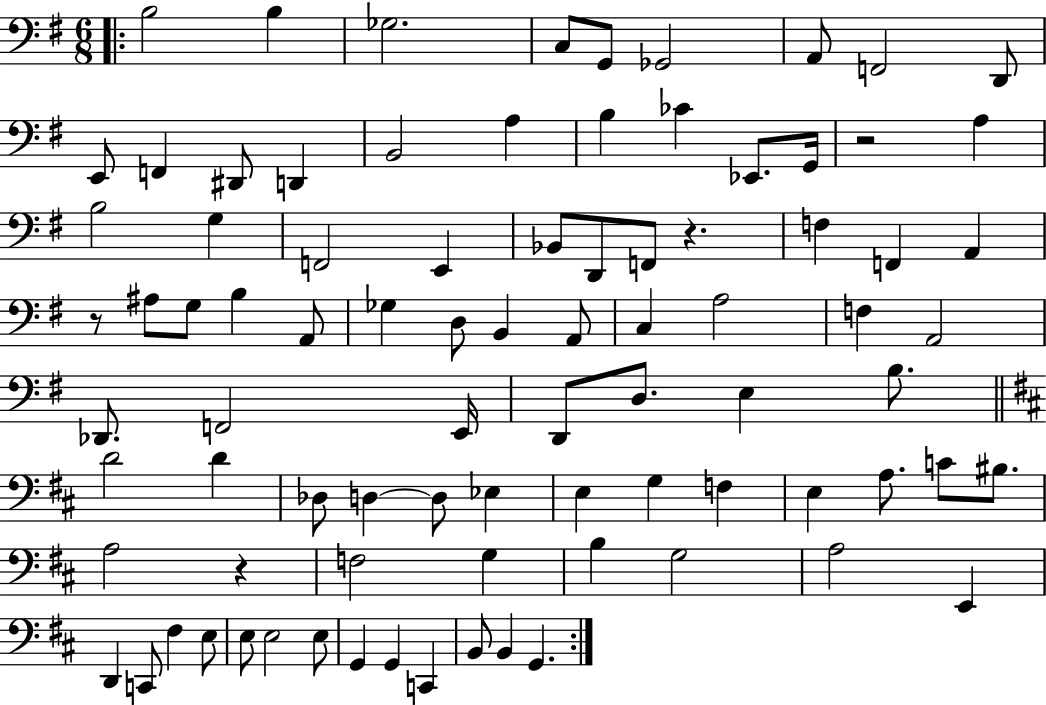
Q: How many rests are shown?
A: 4